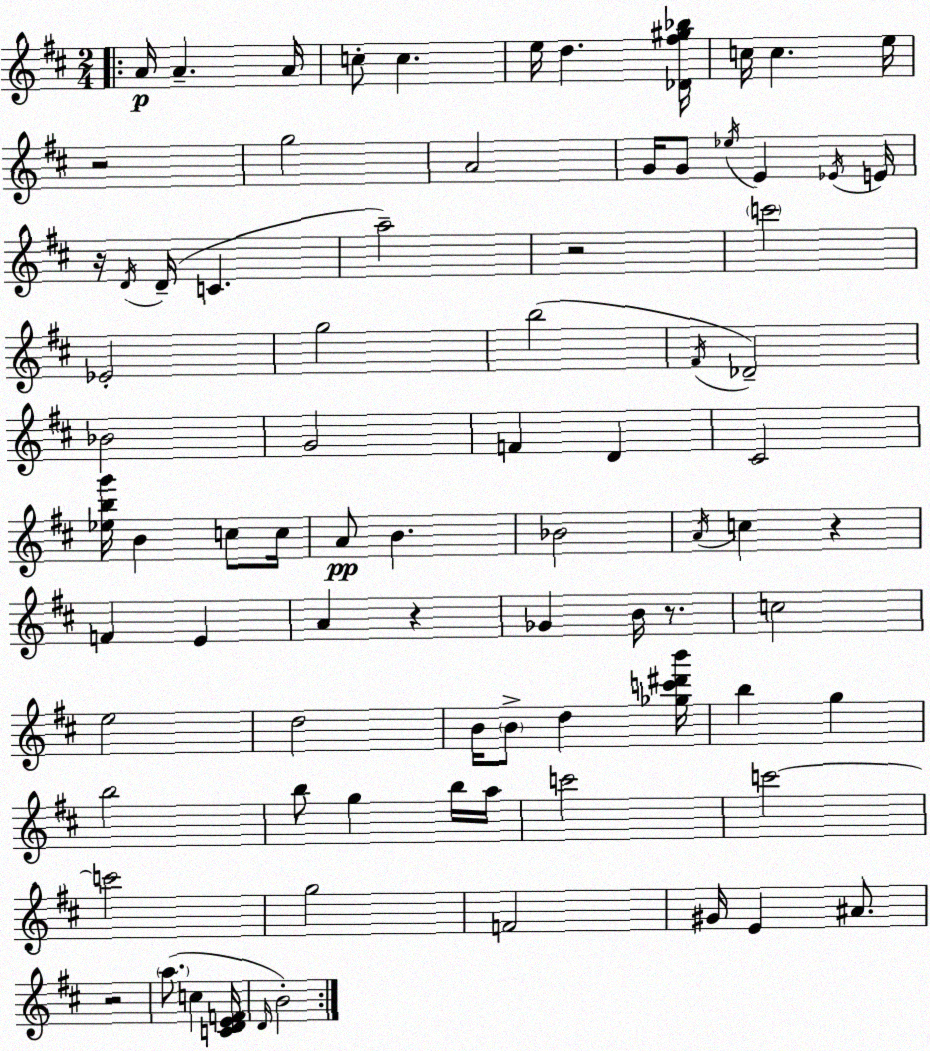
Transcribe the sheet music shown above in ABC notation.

X:1
T:
M:2/4
L:1/8
K:D
|: !p!A/2 !tenuto!A3 A/2 | .=c =c3 | e/2 d3 [_Df^g_b]/2 | =c/2 =c3 e/2 |
z4 | g4 | A4 | G/2 G {/_e/2} =E2 {/_E/2} =E/2 |
z/2 {/D/2} (!tenuto!D/2 =C3 | !tenuto!a4) | z4 | =c'4 |
._E4 | g4 | (b4 | {/F/2} !tenuto!_D4) |
_B4 | G4 | =F2 D2 | C4 |
[_ebg']/2 B2 =c =c/2 | !pp!A B3 | _B4 | {/A/2} =c2 z2 |
=F2 E2 | A2 z2 | _G2 B/2 z3/2 | =c4 |
e4 | d4 | B/2 !accent!B d2 [_g=c'^d'b']/2 | b2 g2 |
b4 | b g2 b/2 a/2 | =c'4 | =c'4- |
=c'4 | g4 | =F4 | ^G/2 E2 ^A3/2 |
z4 | (a3/2 =c2 [=CDE=F]/2 | {D/2} .B4) :|